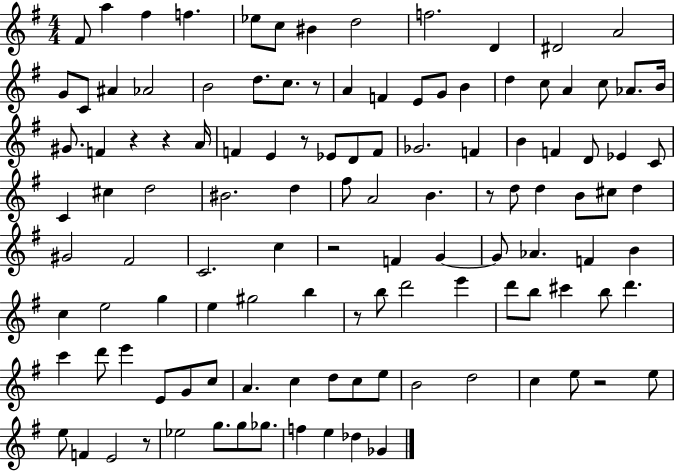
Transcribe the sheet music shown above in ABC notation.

X:1
T:
M:4/4
L:1/8
K:G
F a2 f2 =f3 | _e c ^B2 d4 | =f6 D2 | ^D4 A4 |
G C ^A2 _A4 | B4 d3/2 c3/2 z | A2 =F2 E G B2 | d2 c A2 c _A3/2 B/2 |
^G3/2 =F2 z2 z2 A/2 | =F2 E2 z _E D =F | _G6 =F2 | B2 =F2 D _E2 C |
C2 ^c2 d4 | ^B6 d2 | f A4 B3 | z d d2 B ^c d2 |
^G4 F4 | C6 c2 | z4 =F2 G2- | G _A3 =F2 B2 |
c2 e4 g2 | e2 ^g4 b2 | z b d'4 e'2 | d' b ^c'2 b d'3 |
c'2 d' e'2 E G c | A3 c2 d c e | B4 d4 | c2 e z4 e |
e =F2 E4 z | _e4 g3/2 g _g3/2 | =f2 e2 _d2 _G2 |]